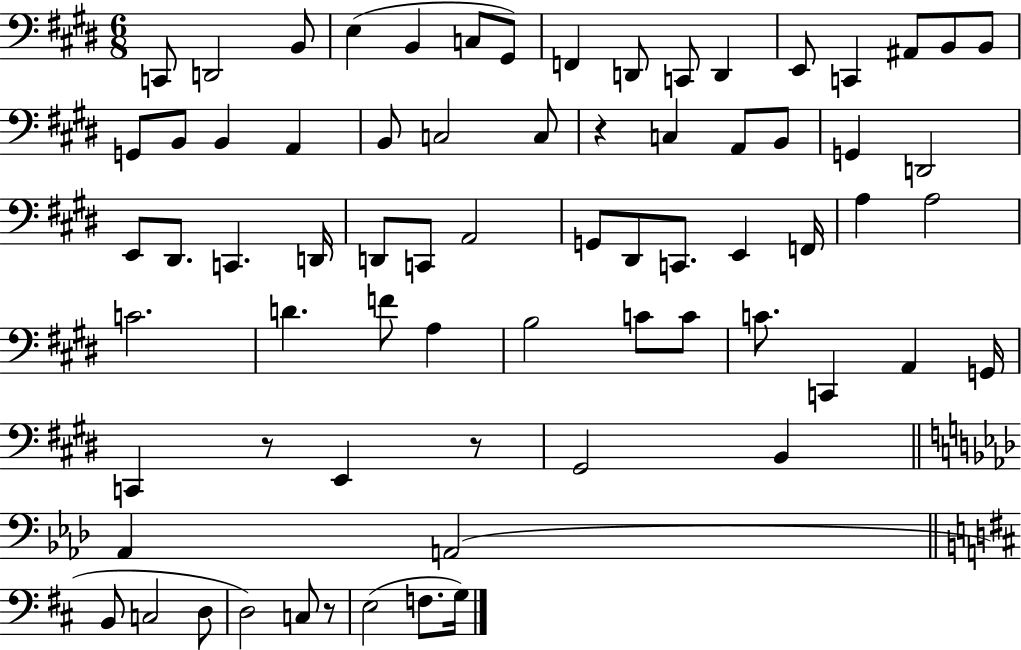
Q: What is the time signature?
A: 6/8